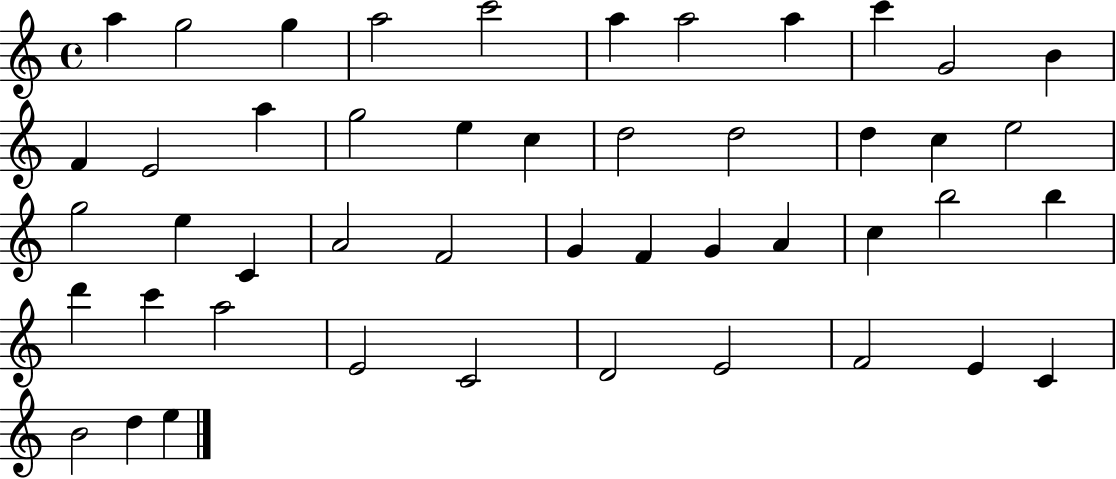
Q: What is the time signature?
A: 4/4